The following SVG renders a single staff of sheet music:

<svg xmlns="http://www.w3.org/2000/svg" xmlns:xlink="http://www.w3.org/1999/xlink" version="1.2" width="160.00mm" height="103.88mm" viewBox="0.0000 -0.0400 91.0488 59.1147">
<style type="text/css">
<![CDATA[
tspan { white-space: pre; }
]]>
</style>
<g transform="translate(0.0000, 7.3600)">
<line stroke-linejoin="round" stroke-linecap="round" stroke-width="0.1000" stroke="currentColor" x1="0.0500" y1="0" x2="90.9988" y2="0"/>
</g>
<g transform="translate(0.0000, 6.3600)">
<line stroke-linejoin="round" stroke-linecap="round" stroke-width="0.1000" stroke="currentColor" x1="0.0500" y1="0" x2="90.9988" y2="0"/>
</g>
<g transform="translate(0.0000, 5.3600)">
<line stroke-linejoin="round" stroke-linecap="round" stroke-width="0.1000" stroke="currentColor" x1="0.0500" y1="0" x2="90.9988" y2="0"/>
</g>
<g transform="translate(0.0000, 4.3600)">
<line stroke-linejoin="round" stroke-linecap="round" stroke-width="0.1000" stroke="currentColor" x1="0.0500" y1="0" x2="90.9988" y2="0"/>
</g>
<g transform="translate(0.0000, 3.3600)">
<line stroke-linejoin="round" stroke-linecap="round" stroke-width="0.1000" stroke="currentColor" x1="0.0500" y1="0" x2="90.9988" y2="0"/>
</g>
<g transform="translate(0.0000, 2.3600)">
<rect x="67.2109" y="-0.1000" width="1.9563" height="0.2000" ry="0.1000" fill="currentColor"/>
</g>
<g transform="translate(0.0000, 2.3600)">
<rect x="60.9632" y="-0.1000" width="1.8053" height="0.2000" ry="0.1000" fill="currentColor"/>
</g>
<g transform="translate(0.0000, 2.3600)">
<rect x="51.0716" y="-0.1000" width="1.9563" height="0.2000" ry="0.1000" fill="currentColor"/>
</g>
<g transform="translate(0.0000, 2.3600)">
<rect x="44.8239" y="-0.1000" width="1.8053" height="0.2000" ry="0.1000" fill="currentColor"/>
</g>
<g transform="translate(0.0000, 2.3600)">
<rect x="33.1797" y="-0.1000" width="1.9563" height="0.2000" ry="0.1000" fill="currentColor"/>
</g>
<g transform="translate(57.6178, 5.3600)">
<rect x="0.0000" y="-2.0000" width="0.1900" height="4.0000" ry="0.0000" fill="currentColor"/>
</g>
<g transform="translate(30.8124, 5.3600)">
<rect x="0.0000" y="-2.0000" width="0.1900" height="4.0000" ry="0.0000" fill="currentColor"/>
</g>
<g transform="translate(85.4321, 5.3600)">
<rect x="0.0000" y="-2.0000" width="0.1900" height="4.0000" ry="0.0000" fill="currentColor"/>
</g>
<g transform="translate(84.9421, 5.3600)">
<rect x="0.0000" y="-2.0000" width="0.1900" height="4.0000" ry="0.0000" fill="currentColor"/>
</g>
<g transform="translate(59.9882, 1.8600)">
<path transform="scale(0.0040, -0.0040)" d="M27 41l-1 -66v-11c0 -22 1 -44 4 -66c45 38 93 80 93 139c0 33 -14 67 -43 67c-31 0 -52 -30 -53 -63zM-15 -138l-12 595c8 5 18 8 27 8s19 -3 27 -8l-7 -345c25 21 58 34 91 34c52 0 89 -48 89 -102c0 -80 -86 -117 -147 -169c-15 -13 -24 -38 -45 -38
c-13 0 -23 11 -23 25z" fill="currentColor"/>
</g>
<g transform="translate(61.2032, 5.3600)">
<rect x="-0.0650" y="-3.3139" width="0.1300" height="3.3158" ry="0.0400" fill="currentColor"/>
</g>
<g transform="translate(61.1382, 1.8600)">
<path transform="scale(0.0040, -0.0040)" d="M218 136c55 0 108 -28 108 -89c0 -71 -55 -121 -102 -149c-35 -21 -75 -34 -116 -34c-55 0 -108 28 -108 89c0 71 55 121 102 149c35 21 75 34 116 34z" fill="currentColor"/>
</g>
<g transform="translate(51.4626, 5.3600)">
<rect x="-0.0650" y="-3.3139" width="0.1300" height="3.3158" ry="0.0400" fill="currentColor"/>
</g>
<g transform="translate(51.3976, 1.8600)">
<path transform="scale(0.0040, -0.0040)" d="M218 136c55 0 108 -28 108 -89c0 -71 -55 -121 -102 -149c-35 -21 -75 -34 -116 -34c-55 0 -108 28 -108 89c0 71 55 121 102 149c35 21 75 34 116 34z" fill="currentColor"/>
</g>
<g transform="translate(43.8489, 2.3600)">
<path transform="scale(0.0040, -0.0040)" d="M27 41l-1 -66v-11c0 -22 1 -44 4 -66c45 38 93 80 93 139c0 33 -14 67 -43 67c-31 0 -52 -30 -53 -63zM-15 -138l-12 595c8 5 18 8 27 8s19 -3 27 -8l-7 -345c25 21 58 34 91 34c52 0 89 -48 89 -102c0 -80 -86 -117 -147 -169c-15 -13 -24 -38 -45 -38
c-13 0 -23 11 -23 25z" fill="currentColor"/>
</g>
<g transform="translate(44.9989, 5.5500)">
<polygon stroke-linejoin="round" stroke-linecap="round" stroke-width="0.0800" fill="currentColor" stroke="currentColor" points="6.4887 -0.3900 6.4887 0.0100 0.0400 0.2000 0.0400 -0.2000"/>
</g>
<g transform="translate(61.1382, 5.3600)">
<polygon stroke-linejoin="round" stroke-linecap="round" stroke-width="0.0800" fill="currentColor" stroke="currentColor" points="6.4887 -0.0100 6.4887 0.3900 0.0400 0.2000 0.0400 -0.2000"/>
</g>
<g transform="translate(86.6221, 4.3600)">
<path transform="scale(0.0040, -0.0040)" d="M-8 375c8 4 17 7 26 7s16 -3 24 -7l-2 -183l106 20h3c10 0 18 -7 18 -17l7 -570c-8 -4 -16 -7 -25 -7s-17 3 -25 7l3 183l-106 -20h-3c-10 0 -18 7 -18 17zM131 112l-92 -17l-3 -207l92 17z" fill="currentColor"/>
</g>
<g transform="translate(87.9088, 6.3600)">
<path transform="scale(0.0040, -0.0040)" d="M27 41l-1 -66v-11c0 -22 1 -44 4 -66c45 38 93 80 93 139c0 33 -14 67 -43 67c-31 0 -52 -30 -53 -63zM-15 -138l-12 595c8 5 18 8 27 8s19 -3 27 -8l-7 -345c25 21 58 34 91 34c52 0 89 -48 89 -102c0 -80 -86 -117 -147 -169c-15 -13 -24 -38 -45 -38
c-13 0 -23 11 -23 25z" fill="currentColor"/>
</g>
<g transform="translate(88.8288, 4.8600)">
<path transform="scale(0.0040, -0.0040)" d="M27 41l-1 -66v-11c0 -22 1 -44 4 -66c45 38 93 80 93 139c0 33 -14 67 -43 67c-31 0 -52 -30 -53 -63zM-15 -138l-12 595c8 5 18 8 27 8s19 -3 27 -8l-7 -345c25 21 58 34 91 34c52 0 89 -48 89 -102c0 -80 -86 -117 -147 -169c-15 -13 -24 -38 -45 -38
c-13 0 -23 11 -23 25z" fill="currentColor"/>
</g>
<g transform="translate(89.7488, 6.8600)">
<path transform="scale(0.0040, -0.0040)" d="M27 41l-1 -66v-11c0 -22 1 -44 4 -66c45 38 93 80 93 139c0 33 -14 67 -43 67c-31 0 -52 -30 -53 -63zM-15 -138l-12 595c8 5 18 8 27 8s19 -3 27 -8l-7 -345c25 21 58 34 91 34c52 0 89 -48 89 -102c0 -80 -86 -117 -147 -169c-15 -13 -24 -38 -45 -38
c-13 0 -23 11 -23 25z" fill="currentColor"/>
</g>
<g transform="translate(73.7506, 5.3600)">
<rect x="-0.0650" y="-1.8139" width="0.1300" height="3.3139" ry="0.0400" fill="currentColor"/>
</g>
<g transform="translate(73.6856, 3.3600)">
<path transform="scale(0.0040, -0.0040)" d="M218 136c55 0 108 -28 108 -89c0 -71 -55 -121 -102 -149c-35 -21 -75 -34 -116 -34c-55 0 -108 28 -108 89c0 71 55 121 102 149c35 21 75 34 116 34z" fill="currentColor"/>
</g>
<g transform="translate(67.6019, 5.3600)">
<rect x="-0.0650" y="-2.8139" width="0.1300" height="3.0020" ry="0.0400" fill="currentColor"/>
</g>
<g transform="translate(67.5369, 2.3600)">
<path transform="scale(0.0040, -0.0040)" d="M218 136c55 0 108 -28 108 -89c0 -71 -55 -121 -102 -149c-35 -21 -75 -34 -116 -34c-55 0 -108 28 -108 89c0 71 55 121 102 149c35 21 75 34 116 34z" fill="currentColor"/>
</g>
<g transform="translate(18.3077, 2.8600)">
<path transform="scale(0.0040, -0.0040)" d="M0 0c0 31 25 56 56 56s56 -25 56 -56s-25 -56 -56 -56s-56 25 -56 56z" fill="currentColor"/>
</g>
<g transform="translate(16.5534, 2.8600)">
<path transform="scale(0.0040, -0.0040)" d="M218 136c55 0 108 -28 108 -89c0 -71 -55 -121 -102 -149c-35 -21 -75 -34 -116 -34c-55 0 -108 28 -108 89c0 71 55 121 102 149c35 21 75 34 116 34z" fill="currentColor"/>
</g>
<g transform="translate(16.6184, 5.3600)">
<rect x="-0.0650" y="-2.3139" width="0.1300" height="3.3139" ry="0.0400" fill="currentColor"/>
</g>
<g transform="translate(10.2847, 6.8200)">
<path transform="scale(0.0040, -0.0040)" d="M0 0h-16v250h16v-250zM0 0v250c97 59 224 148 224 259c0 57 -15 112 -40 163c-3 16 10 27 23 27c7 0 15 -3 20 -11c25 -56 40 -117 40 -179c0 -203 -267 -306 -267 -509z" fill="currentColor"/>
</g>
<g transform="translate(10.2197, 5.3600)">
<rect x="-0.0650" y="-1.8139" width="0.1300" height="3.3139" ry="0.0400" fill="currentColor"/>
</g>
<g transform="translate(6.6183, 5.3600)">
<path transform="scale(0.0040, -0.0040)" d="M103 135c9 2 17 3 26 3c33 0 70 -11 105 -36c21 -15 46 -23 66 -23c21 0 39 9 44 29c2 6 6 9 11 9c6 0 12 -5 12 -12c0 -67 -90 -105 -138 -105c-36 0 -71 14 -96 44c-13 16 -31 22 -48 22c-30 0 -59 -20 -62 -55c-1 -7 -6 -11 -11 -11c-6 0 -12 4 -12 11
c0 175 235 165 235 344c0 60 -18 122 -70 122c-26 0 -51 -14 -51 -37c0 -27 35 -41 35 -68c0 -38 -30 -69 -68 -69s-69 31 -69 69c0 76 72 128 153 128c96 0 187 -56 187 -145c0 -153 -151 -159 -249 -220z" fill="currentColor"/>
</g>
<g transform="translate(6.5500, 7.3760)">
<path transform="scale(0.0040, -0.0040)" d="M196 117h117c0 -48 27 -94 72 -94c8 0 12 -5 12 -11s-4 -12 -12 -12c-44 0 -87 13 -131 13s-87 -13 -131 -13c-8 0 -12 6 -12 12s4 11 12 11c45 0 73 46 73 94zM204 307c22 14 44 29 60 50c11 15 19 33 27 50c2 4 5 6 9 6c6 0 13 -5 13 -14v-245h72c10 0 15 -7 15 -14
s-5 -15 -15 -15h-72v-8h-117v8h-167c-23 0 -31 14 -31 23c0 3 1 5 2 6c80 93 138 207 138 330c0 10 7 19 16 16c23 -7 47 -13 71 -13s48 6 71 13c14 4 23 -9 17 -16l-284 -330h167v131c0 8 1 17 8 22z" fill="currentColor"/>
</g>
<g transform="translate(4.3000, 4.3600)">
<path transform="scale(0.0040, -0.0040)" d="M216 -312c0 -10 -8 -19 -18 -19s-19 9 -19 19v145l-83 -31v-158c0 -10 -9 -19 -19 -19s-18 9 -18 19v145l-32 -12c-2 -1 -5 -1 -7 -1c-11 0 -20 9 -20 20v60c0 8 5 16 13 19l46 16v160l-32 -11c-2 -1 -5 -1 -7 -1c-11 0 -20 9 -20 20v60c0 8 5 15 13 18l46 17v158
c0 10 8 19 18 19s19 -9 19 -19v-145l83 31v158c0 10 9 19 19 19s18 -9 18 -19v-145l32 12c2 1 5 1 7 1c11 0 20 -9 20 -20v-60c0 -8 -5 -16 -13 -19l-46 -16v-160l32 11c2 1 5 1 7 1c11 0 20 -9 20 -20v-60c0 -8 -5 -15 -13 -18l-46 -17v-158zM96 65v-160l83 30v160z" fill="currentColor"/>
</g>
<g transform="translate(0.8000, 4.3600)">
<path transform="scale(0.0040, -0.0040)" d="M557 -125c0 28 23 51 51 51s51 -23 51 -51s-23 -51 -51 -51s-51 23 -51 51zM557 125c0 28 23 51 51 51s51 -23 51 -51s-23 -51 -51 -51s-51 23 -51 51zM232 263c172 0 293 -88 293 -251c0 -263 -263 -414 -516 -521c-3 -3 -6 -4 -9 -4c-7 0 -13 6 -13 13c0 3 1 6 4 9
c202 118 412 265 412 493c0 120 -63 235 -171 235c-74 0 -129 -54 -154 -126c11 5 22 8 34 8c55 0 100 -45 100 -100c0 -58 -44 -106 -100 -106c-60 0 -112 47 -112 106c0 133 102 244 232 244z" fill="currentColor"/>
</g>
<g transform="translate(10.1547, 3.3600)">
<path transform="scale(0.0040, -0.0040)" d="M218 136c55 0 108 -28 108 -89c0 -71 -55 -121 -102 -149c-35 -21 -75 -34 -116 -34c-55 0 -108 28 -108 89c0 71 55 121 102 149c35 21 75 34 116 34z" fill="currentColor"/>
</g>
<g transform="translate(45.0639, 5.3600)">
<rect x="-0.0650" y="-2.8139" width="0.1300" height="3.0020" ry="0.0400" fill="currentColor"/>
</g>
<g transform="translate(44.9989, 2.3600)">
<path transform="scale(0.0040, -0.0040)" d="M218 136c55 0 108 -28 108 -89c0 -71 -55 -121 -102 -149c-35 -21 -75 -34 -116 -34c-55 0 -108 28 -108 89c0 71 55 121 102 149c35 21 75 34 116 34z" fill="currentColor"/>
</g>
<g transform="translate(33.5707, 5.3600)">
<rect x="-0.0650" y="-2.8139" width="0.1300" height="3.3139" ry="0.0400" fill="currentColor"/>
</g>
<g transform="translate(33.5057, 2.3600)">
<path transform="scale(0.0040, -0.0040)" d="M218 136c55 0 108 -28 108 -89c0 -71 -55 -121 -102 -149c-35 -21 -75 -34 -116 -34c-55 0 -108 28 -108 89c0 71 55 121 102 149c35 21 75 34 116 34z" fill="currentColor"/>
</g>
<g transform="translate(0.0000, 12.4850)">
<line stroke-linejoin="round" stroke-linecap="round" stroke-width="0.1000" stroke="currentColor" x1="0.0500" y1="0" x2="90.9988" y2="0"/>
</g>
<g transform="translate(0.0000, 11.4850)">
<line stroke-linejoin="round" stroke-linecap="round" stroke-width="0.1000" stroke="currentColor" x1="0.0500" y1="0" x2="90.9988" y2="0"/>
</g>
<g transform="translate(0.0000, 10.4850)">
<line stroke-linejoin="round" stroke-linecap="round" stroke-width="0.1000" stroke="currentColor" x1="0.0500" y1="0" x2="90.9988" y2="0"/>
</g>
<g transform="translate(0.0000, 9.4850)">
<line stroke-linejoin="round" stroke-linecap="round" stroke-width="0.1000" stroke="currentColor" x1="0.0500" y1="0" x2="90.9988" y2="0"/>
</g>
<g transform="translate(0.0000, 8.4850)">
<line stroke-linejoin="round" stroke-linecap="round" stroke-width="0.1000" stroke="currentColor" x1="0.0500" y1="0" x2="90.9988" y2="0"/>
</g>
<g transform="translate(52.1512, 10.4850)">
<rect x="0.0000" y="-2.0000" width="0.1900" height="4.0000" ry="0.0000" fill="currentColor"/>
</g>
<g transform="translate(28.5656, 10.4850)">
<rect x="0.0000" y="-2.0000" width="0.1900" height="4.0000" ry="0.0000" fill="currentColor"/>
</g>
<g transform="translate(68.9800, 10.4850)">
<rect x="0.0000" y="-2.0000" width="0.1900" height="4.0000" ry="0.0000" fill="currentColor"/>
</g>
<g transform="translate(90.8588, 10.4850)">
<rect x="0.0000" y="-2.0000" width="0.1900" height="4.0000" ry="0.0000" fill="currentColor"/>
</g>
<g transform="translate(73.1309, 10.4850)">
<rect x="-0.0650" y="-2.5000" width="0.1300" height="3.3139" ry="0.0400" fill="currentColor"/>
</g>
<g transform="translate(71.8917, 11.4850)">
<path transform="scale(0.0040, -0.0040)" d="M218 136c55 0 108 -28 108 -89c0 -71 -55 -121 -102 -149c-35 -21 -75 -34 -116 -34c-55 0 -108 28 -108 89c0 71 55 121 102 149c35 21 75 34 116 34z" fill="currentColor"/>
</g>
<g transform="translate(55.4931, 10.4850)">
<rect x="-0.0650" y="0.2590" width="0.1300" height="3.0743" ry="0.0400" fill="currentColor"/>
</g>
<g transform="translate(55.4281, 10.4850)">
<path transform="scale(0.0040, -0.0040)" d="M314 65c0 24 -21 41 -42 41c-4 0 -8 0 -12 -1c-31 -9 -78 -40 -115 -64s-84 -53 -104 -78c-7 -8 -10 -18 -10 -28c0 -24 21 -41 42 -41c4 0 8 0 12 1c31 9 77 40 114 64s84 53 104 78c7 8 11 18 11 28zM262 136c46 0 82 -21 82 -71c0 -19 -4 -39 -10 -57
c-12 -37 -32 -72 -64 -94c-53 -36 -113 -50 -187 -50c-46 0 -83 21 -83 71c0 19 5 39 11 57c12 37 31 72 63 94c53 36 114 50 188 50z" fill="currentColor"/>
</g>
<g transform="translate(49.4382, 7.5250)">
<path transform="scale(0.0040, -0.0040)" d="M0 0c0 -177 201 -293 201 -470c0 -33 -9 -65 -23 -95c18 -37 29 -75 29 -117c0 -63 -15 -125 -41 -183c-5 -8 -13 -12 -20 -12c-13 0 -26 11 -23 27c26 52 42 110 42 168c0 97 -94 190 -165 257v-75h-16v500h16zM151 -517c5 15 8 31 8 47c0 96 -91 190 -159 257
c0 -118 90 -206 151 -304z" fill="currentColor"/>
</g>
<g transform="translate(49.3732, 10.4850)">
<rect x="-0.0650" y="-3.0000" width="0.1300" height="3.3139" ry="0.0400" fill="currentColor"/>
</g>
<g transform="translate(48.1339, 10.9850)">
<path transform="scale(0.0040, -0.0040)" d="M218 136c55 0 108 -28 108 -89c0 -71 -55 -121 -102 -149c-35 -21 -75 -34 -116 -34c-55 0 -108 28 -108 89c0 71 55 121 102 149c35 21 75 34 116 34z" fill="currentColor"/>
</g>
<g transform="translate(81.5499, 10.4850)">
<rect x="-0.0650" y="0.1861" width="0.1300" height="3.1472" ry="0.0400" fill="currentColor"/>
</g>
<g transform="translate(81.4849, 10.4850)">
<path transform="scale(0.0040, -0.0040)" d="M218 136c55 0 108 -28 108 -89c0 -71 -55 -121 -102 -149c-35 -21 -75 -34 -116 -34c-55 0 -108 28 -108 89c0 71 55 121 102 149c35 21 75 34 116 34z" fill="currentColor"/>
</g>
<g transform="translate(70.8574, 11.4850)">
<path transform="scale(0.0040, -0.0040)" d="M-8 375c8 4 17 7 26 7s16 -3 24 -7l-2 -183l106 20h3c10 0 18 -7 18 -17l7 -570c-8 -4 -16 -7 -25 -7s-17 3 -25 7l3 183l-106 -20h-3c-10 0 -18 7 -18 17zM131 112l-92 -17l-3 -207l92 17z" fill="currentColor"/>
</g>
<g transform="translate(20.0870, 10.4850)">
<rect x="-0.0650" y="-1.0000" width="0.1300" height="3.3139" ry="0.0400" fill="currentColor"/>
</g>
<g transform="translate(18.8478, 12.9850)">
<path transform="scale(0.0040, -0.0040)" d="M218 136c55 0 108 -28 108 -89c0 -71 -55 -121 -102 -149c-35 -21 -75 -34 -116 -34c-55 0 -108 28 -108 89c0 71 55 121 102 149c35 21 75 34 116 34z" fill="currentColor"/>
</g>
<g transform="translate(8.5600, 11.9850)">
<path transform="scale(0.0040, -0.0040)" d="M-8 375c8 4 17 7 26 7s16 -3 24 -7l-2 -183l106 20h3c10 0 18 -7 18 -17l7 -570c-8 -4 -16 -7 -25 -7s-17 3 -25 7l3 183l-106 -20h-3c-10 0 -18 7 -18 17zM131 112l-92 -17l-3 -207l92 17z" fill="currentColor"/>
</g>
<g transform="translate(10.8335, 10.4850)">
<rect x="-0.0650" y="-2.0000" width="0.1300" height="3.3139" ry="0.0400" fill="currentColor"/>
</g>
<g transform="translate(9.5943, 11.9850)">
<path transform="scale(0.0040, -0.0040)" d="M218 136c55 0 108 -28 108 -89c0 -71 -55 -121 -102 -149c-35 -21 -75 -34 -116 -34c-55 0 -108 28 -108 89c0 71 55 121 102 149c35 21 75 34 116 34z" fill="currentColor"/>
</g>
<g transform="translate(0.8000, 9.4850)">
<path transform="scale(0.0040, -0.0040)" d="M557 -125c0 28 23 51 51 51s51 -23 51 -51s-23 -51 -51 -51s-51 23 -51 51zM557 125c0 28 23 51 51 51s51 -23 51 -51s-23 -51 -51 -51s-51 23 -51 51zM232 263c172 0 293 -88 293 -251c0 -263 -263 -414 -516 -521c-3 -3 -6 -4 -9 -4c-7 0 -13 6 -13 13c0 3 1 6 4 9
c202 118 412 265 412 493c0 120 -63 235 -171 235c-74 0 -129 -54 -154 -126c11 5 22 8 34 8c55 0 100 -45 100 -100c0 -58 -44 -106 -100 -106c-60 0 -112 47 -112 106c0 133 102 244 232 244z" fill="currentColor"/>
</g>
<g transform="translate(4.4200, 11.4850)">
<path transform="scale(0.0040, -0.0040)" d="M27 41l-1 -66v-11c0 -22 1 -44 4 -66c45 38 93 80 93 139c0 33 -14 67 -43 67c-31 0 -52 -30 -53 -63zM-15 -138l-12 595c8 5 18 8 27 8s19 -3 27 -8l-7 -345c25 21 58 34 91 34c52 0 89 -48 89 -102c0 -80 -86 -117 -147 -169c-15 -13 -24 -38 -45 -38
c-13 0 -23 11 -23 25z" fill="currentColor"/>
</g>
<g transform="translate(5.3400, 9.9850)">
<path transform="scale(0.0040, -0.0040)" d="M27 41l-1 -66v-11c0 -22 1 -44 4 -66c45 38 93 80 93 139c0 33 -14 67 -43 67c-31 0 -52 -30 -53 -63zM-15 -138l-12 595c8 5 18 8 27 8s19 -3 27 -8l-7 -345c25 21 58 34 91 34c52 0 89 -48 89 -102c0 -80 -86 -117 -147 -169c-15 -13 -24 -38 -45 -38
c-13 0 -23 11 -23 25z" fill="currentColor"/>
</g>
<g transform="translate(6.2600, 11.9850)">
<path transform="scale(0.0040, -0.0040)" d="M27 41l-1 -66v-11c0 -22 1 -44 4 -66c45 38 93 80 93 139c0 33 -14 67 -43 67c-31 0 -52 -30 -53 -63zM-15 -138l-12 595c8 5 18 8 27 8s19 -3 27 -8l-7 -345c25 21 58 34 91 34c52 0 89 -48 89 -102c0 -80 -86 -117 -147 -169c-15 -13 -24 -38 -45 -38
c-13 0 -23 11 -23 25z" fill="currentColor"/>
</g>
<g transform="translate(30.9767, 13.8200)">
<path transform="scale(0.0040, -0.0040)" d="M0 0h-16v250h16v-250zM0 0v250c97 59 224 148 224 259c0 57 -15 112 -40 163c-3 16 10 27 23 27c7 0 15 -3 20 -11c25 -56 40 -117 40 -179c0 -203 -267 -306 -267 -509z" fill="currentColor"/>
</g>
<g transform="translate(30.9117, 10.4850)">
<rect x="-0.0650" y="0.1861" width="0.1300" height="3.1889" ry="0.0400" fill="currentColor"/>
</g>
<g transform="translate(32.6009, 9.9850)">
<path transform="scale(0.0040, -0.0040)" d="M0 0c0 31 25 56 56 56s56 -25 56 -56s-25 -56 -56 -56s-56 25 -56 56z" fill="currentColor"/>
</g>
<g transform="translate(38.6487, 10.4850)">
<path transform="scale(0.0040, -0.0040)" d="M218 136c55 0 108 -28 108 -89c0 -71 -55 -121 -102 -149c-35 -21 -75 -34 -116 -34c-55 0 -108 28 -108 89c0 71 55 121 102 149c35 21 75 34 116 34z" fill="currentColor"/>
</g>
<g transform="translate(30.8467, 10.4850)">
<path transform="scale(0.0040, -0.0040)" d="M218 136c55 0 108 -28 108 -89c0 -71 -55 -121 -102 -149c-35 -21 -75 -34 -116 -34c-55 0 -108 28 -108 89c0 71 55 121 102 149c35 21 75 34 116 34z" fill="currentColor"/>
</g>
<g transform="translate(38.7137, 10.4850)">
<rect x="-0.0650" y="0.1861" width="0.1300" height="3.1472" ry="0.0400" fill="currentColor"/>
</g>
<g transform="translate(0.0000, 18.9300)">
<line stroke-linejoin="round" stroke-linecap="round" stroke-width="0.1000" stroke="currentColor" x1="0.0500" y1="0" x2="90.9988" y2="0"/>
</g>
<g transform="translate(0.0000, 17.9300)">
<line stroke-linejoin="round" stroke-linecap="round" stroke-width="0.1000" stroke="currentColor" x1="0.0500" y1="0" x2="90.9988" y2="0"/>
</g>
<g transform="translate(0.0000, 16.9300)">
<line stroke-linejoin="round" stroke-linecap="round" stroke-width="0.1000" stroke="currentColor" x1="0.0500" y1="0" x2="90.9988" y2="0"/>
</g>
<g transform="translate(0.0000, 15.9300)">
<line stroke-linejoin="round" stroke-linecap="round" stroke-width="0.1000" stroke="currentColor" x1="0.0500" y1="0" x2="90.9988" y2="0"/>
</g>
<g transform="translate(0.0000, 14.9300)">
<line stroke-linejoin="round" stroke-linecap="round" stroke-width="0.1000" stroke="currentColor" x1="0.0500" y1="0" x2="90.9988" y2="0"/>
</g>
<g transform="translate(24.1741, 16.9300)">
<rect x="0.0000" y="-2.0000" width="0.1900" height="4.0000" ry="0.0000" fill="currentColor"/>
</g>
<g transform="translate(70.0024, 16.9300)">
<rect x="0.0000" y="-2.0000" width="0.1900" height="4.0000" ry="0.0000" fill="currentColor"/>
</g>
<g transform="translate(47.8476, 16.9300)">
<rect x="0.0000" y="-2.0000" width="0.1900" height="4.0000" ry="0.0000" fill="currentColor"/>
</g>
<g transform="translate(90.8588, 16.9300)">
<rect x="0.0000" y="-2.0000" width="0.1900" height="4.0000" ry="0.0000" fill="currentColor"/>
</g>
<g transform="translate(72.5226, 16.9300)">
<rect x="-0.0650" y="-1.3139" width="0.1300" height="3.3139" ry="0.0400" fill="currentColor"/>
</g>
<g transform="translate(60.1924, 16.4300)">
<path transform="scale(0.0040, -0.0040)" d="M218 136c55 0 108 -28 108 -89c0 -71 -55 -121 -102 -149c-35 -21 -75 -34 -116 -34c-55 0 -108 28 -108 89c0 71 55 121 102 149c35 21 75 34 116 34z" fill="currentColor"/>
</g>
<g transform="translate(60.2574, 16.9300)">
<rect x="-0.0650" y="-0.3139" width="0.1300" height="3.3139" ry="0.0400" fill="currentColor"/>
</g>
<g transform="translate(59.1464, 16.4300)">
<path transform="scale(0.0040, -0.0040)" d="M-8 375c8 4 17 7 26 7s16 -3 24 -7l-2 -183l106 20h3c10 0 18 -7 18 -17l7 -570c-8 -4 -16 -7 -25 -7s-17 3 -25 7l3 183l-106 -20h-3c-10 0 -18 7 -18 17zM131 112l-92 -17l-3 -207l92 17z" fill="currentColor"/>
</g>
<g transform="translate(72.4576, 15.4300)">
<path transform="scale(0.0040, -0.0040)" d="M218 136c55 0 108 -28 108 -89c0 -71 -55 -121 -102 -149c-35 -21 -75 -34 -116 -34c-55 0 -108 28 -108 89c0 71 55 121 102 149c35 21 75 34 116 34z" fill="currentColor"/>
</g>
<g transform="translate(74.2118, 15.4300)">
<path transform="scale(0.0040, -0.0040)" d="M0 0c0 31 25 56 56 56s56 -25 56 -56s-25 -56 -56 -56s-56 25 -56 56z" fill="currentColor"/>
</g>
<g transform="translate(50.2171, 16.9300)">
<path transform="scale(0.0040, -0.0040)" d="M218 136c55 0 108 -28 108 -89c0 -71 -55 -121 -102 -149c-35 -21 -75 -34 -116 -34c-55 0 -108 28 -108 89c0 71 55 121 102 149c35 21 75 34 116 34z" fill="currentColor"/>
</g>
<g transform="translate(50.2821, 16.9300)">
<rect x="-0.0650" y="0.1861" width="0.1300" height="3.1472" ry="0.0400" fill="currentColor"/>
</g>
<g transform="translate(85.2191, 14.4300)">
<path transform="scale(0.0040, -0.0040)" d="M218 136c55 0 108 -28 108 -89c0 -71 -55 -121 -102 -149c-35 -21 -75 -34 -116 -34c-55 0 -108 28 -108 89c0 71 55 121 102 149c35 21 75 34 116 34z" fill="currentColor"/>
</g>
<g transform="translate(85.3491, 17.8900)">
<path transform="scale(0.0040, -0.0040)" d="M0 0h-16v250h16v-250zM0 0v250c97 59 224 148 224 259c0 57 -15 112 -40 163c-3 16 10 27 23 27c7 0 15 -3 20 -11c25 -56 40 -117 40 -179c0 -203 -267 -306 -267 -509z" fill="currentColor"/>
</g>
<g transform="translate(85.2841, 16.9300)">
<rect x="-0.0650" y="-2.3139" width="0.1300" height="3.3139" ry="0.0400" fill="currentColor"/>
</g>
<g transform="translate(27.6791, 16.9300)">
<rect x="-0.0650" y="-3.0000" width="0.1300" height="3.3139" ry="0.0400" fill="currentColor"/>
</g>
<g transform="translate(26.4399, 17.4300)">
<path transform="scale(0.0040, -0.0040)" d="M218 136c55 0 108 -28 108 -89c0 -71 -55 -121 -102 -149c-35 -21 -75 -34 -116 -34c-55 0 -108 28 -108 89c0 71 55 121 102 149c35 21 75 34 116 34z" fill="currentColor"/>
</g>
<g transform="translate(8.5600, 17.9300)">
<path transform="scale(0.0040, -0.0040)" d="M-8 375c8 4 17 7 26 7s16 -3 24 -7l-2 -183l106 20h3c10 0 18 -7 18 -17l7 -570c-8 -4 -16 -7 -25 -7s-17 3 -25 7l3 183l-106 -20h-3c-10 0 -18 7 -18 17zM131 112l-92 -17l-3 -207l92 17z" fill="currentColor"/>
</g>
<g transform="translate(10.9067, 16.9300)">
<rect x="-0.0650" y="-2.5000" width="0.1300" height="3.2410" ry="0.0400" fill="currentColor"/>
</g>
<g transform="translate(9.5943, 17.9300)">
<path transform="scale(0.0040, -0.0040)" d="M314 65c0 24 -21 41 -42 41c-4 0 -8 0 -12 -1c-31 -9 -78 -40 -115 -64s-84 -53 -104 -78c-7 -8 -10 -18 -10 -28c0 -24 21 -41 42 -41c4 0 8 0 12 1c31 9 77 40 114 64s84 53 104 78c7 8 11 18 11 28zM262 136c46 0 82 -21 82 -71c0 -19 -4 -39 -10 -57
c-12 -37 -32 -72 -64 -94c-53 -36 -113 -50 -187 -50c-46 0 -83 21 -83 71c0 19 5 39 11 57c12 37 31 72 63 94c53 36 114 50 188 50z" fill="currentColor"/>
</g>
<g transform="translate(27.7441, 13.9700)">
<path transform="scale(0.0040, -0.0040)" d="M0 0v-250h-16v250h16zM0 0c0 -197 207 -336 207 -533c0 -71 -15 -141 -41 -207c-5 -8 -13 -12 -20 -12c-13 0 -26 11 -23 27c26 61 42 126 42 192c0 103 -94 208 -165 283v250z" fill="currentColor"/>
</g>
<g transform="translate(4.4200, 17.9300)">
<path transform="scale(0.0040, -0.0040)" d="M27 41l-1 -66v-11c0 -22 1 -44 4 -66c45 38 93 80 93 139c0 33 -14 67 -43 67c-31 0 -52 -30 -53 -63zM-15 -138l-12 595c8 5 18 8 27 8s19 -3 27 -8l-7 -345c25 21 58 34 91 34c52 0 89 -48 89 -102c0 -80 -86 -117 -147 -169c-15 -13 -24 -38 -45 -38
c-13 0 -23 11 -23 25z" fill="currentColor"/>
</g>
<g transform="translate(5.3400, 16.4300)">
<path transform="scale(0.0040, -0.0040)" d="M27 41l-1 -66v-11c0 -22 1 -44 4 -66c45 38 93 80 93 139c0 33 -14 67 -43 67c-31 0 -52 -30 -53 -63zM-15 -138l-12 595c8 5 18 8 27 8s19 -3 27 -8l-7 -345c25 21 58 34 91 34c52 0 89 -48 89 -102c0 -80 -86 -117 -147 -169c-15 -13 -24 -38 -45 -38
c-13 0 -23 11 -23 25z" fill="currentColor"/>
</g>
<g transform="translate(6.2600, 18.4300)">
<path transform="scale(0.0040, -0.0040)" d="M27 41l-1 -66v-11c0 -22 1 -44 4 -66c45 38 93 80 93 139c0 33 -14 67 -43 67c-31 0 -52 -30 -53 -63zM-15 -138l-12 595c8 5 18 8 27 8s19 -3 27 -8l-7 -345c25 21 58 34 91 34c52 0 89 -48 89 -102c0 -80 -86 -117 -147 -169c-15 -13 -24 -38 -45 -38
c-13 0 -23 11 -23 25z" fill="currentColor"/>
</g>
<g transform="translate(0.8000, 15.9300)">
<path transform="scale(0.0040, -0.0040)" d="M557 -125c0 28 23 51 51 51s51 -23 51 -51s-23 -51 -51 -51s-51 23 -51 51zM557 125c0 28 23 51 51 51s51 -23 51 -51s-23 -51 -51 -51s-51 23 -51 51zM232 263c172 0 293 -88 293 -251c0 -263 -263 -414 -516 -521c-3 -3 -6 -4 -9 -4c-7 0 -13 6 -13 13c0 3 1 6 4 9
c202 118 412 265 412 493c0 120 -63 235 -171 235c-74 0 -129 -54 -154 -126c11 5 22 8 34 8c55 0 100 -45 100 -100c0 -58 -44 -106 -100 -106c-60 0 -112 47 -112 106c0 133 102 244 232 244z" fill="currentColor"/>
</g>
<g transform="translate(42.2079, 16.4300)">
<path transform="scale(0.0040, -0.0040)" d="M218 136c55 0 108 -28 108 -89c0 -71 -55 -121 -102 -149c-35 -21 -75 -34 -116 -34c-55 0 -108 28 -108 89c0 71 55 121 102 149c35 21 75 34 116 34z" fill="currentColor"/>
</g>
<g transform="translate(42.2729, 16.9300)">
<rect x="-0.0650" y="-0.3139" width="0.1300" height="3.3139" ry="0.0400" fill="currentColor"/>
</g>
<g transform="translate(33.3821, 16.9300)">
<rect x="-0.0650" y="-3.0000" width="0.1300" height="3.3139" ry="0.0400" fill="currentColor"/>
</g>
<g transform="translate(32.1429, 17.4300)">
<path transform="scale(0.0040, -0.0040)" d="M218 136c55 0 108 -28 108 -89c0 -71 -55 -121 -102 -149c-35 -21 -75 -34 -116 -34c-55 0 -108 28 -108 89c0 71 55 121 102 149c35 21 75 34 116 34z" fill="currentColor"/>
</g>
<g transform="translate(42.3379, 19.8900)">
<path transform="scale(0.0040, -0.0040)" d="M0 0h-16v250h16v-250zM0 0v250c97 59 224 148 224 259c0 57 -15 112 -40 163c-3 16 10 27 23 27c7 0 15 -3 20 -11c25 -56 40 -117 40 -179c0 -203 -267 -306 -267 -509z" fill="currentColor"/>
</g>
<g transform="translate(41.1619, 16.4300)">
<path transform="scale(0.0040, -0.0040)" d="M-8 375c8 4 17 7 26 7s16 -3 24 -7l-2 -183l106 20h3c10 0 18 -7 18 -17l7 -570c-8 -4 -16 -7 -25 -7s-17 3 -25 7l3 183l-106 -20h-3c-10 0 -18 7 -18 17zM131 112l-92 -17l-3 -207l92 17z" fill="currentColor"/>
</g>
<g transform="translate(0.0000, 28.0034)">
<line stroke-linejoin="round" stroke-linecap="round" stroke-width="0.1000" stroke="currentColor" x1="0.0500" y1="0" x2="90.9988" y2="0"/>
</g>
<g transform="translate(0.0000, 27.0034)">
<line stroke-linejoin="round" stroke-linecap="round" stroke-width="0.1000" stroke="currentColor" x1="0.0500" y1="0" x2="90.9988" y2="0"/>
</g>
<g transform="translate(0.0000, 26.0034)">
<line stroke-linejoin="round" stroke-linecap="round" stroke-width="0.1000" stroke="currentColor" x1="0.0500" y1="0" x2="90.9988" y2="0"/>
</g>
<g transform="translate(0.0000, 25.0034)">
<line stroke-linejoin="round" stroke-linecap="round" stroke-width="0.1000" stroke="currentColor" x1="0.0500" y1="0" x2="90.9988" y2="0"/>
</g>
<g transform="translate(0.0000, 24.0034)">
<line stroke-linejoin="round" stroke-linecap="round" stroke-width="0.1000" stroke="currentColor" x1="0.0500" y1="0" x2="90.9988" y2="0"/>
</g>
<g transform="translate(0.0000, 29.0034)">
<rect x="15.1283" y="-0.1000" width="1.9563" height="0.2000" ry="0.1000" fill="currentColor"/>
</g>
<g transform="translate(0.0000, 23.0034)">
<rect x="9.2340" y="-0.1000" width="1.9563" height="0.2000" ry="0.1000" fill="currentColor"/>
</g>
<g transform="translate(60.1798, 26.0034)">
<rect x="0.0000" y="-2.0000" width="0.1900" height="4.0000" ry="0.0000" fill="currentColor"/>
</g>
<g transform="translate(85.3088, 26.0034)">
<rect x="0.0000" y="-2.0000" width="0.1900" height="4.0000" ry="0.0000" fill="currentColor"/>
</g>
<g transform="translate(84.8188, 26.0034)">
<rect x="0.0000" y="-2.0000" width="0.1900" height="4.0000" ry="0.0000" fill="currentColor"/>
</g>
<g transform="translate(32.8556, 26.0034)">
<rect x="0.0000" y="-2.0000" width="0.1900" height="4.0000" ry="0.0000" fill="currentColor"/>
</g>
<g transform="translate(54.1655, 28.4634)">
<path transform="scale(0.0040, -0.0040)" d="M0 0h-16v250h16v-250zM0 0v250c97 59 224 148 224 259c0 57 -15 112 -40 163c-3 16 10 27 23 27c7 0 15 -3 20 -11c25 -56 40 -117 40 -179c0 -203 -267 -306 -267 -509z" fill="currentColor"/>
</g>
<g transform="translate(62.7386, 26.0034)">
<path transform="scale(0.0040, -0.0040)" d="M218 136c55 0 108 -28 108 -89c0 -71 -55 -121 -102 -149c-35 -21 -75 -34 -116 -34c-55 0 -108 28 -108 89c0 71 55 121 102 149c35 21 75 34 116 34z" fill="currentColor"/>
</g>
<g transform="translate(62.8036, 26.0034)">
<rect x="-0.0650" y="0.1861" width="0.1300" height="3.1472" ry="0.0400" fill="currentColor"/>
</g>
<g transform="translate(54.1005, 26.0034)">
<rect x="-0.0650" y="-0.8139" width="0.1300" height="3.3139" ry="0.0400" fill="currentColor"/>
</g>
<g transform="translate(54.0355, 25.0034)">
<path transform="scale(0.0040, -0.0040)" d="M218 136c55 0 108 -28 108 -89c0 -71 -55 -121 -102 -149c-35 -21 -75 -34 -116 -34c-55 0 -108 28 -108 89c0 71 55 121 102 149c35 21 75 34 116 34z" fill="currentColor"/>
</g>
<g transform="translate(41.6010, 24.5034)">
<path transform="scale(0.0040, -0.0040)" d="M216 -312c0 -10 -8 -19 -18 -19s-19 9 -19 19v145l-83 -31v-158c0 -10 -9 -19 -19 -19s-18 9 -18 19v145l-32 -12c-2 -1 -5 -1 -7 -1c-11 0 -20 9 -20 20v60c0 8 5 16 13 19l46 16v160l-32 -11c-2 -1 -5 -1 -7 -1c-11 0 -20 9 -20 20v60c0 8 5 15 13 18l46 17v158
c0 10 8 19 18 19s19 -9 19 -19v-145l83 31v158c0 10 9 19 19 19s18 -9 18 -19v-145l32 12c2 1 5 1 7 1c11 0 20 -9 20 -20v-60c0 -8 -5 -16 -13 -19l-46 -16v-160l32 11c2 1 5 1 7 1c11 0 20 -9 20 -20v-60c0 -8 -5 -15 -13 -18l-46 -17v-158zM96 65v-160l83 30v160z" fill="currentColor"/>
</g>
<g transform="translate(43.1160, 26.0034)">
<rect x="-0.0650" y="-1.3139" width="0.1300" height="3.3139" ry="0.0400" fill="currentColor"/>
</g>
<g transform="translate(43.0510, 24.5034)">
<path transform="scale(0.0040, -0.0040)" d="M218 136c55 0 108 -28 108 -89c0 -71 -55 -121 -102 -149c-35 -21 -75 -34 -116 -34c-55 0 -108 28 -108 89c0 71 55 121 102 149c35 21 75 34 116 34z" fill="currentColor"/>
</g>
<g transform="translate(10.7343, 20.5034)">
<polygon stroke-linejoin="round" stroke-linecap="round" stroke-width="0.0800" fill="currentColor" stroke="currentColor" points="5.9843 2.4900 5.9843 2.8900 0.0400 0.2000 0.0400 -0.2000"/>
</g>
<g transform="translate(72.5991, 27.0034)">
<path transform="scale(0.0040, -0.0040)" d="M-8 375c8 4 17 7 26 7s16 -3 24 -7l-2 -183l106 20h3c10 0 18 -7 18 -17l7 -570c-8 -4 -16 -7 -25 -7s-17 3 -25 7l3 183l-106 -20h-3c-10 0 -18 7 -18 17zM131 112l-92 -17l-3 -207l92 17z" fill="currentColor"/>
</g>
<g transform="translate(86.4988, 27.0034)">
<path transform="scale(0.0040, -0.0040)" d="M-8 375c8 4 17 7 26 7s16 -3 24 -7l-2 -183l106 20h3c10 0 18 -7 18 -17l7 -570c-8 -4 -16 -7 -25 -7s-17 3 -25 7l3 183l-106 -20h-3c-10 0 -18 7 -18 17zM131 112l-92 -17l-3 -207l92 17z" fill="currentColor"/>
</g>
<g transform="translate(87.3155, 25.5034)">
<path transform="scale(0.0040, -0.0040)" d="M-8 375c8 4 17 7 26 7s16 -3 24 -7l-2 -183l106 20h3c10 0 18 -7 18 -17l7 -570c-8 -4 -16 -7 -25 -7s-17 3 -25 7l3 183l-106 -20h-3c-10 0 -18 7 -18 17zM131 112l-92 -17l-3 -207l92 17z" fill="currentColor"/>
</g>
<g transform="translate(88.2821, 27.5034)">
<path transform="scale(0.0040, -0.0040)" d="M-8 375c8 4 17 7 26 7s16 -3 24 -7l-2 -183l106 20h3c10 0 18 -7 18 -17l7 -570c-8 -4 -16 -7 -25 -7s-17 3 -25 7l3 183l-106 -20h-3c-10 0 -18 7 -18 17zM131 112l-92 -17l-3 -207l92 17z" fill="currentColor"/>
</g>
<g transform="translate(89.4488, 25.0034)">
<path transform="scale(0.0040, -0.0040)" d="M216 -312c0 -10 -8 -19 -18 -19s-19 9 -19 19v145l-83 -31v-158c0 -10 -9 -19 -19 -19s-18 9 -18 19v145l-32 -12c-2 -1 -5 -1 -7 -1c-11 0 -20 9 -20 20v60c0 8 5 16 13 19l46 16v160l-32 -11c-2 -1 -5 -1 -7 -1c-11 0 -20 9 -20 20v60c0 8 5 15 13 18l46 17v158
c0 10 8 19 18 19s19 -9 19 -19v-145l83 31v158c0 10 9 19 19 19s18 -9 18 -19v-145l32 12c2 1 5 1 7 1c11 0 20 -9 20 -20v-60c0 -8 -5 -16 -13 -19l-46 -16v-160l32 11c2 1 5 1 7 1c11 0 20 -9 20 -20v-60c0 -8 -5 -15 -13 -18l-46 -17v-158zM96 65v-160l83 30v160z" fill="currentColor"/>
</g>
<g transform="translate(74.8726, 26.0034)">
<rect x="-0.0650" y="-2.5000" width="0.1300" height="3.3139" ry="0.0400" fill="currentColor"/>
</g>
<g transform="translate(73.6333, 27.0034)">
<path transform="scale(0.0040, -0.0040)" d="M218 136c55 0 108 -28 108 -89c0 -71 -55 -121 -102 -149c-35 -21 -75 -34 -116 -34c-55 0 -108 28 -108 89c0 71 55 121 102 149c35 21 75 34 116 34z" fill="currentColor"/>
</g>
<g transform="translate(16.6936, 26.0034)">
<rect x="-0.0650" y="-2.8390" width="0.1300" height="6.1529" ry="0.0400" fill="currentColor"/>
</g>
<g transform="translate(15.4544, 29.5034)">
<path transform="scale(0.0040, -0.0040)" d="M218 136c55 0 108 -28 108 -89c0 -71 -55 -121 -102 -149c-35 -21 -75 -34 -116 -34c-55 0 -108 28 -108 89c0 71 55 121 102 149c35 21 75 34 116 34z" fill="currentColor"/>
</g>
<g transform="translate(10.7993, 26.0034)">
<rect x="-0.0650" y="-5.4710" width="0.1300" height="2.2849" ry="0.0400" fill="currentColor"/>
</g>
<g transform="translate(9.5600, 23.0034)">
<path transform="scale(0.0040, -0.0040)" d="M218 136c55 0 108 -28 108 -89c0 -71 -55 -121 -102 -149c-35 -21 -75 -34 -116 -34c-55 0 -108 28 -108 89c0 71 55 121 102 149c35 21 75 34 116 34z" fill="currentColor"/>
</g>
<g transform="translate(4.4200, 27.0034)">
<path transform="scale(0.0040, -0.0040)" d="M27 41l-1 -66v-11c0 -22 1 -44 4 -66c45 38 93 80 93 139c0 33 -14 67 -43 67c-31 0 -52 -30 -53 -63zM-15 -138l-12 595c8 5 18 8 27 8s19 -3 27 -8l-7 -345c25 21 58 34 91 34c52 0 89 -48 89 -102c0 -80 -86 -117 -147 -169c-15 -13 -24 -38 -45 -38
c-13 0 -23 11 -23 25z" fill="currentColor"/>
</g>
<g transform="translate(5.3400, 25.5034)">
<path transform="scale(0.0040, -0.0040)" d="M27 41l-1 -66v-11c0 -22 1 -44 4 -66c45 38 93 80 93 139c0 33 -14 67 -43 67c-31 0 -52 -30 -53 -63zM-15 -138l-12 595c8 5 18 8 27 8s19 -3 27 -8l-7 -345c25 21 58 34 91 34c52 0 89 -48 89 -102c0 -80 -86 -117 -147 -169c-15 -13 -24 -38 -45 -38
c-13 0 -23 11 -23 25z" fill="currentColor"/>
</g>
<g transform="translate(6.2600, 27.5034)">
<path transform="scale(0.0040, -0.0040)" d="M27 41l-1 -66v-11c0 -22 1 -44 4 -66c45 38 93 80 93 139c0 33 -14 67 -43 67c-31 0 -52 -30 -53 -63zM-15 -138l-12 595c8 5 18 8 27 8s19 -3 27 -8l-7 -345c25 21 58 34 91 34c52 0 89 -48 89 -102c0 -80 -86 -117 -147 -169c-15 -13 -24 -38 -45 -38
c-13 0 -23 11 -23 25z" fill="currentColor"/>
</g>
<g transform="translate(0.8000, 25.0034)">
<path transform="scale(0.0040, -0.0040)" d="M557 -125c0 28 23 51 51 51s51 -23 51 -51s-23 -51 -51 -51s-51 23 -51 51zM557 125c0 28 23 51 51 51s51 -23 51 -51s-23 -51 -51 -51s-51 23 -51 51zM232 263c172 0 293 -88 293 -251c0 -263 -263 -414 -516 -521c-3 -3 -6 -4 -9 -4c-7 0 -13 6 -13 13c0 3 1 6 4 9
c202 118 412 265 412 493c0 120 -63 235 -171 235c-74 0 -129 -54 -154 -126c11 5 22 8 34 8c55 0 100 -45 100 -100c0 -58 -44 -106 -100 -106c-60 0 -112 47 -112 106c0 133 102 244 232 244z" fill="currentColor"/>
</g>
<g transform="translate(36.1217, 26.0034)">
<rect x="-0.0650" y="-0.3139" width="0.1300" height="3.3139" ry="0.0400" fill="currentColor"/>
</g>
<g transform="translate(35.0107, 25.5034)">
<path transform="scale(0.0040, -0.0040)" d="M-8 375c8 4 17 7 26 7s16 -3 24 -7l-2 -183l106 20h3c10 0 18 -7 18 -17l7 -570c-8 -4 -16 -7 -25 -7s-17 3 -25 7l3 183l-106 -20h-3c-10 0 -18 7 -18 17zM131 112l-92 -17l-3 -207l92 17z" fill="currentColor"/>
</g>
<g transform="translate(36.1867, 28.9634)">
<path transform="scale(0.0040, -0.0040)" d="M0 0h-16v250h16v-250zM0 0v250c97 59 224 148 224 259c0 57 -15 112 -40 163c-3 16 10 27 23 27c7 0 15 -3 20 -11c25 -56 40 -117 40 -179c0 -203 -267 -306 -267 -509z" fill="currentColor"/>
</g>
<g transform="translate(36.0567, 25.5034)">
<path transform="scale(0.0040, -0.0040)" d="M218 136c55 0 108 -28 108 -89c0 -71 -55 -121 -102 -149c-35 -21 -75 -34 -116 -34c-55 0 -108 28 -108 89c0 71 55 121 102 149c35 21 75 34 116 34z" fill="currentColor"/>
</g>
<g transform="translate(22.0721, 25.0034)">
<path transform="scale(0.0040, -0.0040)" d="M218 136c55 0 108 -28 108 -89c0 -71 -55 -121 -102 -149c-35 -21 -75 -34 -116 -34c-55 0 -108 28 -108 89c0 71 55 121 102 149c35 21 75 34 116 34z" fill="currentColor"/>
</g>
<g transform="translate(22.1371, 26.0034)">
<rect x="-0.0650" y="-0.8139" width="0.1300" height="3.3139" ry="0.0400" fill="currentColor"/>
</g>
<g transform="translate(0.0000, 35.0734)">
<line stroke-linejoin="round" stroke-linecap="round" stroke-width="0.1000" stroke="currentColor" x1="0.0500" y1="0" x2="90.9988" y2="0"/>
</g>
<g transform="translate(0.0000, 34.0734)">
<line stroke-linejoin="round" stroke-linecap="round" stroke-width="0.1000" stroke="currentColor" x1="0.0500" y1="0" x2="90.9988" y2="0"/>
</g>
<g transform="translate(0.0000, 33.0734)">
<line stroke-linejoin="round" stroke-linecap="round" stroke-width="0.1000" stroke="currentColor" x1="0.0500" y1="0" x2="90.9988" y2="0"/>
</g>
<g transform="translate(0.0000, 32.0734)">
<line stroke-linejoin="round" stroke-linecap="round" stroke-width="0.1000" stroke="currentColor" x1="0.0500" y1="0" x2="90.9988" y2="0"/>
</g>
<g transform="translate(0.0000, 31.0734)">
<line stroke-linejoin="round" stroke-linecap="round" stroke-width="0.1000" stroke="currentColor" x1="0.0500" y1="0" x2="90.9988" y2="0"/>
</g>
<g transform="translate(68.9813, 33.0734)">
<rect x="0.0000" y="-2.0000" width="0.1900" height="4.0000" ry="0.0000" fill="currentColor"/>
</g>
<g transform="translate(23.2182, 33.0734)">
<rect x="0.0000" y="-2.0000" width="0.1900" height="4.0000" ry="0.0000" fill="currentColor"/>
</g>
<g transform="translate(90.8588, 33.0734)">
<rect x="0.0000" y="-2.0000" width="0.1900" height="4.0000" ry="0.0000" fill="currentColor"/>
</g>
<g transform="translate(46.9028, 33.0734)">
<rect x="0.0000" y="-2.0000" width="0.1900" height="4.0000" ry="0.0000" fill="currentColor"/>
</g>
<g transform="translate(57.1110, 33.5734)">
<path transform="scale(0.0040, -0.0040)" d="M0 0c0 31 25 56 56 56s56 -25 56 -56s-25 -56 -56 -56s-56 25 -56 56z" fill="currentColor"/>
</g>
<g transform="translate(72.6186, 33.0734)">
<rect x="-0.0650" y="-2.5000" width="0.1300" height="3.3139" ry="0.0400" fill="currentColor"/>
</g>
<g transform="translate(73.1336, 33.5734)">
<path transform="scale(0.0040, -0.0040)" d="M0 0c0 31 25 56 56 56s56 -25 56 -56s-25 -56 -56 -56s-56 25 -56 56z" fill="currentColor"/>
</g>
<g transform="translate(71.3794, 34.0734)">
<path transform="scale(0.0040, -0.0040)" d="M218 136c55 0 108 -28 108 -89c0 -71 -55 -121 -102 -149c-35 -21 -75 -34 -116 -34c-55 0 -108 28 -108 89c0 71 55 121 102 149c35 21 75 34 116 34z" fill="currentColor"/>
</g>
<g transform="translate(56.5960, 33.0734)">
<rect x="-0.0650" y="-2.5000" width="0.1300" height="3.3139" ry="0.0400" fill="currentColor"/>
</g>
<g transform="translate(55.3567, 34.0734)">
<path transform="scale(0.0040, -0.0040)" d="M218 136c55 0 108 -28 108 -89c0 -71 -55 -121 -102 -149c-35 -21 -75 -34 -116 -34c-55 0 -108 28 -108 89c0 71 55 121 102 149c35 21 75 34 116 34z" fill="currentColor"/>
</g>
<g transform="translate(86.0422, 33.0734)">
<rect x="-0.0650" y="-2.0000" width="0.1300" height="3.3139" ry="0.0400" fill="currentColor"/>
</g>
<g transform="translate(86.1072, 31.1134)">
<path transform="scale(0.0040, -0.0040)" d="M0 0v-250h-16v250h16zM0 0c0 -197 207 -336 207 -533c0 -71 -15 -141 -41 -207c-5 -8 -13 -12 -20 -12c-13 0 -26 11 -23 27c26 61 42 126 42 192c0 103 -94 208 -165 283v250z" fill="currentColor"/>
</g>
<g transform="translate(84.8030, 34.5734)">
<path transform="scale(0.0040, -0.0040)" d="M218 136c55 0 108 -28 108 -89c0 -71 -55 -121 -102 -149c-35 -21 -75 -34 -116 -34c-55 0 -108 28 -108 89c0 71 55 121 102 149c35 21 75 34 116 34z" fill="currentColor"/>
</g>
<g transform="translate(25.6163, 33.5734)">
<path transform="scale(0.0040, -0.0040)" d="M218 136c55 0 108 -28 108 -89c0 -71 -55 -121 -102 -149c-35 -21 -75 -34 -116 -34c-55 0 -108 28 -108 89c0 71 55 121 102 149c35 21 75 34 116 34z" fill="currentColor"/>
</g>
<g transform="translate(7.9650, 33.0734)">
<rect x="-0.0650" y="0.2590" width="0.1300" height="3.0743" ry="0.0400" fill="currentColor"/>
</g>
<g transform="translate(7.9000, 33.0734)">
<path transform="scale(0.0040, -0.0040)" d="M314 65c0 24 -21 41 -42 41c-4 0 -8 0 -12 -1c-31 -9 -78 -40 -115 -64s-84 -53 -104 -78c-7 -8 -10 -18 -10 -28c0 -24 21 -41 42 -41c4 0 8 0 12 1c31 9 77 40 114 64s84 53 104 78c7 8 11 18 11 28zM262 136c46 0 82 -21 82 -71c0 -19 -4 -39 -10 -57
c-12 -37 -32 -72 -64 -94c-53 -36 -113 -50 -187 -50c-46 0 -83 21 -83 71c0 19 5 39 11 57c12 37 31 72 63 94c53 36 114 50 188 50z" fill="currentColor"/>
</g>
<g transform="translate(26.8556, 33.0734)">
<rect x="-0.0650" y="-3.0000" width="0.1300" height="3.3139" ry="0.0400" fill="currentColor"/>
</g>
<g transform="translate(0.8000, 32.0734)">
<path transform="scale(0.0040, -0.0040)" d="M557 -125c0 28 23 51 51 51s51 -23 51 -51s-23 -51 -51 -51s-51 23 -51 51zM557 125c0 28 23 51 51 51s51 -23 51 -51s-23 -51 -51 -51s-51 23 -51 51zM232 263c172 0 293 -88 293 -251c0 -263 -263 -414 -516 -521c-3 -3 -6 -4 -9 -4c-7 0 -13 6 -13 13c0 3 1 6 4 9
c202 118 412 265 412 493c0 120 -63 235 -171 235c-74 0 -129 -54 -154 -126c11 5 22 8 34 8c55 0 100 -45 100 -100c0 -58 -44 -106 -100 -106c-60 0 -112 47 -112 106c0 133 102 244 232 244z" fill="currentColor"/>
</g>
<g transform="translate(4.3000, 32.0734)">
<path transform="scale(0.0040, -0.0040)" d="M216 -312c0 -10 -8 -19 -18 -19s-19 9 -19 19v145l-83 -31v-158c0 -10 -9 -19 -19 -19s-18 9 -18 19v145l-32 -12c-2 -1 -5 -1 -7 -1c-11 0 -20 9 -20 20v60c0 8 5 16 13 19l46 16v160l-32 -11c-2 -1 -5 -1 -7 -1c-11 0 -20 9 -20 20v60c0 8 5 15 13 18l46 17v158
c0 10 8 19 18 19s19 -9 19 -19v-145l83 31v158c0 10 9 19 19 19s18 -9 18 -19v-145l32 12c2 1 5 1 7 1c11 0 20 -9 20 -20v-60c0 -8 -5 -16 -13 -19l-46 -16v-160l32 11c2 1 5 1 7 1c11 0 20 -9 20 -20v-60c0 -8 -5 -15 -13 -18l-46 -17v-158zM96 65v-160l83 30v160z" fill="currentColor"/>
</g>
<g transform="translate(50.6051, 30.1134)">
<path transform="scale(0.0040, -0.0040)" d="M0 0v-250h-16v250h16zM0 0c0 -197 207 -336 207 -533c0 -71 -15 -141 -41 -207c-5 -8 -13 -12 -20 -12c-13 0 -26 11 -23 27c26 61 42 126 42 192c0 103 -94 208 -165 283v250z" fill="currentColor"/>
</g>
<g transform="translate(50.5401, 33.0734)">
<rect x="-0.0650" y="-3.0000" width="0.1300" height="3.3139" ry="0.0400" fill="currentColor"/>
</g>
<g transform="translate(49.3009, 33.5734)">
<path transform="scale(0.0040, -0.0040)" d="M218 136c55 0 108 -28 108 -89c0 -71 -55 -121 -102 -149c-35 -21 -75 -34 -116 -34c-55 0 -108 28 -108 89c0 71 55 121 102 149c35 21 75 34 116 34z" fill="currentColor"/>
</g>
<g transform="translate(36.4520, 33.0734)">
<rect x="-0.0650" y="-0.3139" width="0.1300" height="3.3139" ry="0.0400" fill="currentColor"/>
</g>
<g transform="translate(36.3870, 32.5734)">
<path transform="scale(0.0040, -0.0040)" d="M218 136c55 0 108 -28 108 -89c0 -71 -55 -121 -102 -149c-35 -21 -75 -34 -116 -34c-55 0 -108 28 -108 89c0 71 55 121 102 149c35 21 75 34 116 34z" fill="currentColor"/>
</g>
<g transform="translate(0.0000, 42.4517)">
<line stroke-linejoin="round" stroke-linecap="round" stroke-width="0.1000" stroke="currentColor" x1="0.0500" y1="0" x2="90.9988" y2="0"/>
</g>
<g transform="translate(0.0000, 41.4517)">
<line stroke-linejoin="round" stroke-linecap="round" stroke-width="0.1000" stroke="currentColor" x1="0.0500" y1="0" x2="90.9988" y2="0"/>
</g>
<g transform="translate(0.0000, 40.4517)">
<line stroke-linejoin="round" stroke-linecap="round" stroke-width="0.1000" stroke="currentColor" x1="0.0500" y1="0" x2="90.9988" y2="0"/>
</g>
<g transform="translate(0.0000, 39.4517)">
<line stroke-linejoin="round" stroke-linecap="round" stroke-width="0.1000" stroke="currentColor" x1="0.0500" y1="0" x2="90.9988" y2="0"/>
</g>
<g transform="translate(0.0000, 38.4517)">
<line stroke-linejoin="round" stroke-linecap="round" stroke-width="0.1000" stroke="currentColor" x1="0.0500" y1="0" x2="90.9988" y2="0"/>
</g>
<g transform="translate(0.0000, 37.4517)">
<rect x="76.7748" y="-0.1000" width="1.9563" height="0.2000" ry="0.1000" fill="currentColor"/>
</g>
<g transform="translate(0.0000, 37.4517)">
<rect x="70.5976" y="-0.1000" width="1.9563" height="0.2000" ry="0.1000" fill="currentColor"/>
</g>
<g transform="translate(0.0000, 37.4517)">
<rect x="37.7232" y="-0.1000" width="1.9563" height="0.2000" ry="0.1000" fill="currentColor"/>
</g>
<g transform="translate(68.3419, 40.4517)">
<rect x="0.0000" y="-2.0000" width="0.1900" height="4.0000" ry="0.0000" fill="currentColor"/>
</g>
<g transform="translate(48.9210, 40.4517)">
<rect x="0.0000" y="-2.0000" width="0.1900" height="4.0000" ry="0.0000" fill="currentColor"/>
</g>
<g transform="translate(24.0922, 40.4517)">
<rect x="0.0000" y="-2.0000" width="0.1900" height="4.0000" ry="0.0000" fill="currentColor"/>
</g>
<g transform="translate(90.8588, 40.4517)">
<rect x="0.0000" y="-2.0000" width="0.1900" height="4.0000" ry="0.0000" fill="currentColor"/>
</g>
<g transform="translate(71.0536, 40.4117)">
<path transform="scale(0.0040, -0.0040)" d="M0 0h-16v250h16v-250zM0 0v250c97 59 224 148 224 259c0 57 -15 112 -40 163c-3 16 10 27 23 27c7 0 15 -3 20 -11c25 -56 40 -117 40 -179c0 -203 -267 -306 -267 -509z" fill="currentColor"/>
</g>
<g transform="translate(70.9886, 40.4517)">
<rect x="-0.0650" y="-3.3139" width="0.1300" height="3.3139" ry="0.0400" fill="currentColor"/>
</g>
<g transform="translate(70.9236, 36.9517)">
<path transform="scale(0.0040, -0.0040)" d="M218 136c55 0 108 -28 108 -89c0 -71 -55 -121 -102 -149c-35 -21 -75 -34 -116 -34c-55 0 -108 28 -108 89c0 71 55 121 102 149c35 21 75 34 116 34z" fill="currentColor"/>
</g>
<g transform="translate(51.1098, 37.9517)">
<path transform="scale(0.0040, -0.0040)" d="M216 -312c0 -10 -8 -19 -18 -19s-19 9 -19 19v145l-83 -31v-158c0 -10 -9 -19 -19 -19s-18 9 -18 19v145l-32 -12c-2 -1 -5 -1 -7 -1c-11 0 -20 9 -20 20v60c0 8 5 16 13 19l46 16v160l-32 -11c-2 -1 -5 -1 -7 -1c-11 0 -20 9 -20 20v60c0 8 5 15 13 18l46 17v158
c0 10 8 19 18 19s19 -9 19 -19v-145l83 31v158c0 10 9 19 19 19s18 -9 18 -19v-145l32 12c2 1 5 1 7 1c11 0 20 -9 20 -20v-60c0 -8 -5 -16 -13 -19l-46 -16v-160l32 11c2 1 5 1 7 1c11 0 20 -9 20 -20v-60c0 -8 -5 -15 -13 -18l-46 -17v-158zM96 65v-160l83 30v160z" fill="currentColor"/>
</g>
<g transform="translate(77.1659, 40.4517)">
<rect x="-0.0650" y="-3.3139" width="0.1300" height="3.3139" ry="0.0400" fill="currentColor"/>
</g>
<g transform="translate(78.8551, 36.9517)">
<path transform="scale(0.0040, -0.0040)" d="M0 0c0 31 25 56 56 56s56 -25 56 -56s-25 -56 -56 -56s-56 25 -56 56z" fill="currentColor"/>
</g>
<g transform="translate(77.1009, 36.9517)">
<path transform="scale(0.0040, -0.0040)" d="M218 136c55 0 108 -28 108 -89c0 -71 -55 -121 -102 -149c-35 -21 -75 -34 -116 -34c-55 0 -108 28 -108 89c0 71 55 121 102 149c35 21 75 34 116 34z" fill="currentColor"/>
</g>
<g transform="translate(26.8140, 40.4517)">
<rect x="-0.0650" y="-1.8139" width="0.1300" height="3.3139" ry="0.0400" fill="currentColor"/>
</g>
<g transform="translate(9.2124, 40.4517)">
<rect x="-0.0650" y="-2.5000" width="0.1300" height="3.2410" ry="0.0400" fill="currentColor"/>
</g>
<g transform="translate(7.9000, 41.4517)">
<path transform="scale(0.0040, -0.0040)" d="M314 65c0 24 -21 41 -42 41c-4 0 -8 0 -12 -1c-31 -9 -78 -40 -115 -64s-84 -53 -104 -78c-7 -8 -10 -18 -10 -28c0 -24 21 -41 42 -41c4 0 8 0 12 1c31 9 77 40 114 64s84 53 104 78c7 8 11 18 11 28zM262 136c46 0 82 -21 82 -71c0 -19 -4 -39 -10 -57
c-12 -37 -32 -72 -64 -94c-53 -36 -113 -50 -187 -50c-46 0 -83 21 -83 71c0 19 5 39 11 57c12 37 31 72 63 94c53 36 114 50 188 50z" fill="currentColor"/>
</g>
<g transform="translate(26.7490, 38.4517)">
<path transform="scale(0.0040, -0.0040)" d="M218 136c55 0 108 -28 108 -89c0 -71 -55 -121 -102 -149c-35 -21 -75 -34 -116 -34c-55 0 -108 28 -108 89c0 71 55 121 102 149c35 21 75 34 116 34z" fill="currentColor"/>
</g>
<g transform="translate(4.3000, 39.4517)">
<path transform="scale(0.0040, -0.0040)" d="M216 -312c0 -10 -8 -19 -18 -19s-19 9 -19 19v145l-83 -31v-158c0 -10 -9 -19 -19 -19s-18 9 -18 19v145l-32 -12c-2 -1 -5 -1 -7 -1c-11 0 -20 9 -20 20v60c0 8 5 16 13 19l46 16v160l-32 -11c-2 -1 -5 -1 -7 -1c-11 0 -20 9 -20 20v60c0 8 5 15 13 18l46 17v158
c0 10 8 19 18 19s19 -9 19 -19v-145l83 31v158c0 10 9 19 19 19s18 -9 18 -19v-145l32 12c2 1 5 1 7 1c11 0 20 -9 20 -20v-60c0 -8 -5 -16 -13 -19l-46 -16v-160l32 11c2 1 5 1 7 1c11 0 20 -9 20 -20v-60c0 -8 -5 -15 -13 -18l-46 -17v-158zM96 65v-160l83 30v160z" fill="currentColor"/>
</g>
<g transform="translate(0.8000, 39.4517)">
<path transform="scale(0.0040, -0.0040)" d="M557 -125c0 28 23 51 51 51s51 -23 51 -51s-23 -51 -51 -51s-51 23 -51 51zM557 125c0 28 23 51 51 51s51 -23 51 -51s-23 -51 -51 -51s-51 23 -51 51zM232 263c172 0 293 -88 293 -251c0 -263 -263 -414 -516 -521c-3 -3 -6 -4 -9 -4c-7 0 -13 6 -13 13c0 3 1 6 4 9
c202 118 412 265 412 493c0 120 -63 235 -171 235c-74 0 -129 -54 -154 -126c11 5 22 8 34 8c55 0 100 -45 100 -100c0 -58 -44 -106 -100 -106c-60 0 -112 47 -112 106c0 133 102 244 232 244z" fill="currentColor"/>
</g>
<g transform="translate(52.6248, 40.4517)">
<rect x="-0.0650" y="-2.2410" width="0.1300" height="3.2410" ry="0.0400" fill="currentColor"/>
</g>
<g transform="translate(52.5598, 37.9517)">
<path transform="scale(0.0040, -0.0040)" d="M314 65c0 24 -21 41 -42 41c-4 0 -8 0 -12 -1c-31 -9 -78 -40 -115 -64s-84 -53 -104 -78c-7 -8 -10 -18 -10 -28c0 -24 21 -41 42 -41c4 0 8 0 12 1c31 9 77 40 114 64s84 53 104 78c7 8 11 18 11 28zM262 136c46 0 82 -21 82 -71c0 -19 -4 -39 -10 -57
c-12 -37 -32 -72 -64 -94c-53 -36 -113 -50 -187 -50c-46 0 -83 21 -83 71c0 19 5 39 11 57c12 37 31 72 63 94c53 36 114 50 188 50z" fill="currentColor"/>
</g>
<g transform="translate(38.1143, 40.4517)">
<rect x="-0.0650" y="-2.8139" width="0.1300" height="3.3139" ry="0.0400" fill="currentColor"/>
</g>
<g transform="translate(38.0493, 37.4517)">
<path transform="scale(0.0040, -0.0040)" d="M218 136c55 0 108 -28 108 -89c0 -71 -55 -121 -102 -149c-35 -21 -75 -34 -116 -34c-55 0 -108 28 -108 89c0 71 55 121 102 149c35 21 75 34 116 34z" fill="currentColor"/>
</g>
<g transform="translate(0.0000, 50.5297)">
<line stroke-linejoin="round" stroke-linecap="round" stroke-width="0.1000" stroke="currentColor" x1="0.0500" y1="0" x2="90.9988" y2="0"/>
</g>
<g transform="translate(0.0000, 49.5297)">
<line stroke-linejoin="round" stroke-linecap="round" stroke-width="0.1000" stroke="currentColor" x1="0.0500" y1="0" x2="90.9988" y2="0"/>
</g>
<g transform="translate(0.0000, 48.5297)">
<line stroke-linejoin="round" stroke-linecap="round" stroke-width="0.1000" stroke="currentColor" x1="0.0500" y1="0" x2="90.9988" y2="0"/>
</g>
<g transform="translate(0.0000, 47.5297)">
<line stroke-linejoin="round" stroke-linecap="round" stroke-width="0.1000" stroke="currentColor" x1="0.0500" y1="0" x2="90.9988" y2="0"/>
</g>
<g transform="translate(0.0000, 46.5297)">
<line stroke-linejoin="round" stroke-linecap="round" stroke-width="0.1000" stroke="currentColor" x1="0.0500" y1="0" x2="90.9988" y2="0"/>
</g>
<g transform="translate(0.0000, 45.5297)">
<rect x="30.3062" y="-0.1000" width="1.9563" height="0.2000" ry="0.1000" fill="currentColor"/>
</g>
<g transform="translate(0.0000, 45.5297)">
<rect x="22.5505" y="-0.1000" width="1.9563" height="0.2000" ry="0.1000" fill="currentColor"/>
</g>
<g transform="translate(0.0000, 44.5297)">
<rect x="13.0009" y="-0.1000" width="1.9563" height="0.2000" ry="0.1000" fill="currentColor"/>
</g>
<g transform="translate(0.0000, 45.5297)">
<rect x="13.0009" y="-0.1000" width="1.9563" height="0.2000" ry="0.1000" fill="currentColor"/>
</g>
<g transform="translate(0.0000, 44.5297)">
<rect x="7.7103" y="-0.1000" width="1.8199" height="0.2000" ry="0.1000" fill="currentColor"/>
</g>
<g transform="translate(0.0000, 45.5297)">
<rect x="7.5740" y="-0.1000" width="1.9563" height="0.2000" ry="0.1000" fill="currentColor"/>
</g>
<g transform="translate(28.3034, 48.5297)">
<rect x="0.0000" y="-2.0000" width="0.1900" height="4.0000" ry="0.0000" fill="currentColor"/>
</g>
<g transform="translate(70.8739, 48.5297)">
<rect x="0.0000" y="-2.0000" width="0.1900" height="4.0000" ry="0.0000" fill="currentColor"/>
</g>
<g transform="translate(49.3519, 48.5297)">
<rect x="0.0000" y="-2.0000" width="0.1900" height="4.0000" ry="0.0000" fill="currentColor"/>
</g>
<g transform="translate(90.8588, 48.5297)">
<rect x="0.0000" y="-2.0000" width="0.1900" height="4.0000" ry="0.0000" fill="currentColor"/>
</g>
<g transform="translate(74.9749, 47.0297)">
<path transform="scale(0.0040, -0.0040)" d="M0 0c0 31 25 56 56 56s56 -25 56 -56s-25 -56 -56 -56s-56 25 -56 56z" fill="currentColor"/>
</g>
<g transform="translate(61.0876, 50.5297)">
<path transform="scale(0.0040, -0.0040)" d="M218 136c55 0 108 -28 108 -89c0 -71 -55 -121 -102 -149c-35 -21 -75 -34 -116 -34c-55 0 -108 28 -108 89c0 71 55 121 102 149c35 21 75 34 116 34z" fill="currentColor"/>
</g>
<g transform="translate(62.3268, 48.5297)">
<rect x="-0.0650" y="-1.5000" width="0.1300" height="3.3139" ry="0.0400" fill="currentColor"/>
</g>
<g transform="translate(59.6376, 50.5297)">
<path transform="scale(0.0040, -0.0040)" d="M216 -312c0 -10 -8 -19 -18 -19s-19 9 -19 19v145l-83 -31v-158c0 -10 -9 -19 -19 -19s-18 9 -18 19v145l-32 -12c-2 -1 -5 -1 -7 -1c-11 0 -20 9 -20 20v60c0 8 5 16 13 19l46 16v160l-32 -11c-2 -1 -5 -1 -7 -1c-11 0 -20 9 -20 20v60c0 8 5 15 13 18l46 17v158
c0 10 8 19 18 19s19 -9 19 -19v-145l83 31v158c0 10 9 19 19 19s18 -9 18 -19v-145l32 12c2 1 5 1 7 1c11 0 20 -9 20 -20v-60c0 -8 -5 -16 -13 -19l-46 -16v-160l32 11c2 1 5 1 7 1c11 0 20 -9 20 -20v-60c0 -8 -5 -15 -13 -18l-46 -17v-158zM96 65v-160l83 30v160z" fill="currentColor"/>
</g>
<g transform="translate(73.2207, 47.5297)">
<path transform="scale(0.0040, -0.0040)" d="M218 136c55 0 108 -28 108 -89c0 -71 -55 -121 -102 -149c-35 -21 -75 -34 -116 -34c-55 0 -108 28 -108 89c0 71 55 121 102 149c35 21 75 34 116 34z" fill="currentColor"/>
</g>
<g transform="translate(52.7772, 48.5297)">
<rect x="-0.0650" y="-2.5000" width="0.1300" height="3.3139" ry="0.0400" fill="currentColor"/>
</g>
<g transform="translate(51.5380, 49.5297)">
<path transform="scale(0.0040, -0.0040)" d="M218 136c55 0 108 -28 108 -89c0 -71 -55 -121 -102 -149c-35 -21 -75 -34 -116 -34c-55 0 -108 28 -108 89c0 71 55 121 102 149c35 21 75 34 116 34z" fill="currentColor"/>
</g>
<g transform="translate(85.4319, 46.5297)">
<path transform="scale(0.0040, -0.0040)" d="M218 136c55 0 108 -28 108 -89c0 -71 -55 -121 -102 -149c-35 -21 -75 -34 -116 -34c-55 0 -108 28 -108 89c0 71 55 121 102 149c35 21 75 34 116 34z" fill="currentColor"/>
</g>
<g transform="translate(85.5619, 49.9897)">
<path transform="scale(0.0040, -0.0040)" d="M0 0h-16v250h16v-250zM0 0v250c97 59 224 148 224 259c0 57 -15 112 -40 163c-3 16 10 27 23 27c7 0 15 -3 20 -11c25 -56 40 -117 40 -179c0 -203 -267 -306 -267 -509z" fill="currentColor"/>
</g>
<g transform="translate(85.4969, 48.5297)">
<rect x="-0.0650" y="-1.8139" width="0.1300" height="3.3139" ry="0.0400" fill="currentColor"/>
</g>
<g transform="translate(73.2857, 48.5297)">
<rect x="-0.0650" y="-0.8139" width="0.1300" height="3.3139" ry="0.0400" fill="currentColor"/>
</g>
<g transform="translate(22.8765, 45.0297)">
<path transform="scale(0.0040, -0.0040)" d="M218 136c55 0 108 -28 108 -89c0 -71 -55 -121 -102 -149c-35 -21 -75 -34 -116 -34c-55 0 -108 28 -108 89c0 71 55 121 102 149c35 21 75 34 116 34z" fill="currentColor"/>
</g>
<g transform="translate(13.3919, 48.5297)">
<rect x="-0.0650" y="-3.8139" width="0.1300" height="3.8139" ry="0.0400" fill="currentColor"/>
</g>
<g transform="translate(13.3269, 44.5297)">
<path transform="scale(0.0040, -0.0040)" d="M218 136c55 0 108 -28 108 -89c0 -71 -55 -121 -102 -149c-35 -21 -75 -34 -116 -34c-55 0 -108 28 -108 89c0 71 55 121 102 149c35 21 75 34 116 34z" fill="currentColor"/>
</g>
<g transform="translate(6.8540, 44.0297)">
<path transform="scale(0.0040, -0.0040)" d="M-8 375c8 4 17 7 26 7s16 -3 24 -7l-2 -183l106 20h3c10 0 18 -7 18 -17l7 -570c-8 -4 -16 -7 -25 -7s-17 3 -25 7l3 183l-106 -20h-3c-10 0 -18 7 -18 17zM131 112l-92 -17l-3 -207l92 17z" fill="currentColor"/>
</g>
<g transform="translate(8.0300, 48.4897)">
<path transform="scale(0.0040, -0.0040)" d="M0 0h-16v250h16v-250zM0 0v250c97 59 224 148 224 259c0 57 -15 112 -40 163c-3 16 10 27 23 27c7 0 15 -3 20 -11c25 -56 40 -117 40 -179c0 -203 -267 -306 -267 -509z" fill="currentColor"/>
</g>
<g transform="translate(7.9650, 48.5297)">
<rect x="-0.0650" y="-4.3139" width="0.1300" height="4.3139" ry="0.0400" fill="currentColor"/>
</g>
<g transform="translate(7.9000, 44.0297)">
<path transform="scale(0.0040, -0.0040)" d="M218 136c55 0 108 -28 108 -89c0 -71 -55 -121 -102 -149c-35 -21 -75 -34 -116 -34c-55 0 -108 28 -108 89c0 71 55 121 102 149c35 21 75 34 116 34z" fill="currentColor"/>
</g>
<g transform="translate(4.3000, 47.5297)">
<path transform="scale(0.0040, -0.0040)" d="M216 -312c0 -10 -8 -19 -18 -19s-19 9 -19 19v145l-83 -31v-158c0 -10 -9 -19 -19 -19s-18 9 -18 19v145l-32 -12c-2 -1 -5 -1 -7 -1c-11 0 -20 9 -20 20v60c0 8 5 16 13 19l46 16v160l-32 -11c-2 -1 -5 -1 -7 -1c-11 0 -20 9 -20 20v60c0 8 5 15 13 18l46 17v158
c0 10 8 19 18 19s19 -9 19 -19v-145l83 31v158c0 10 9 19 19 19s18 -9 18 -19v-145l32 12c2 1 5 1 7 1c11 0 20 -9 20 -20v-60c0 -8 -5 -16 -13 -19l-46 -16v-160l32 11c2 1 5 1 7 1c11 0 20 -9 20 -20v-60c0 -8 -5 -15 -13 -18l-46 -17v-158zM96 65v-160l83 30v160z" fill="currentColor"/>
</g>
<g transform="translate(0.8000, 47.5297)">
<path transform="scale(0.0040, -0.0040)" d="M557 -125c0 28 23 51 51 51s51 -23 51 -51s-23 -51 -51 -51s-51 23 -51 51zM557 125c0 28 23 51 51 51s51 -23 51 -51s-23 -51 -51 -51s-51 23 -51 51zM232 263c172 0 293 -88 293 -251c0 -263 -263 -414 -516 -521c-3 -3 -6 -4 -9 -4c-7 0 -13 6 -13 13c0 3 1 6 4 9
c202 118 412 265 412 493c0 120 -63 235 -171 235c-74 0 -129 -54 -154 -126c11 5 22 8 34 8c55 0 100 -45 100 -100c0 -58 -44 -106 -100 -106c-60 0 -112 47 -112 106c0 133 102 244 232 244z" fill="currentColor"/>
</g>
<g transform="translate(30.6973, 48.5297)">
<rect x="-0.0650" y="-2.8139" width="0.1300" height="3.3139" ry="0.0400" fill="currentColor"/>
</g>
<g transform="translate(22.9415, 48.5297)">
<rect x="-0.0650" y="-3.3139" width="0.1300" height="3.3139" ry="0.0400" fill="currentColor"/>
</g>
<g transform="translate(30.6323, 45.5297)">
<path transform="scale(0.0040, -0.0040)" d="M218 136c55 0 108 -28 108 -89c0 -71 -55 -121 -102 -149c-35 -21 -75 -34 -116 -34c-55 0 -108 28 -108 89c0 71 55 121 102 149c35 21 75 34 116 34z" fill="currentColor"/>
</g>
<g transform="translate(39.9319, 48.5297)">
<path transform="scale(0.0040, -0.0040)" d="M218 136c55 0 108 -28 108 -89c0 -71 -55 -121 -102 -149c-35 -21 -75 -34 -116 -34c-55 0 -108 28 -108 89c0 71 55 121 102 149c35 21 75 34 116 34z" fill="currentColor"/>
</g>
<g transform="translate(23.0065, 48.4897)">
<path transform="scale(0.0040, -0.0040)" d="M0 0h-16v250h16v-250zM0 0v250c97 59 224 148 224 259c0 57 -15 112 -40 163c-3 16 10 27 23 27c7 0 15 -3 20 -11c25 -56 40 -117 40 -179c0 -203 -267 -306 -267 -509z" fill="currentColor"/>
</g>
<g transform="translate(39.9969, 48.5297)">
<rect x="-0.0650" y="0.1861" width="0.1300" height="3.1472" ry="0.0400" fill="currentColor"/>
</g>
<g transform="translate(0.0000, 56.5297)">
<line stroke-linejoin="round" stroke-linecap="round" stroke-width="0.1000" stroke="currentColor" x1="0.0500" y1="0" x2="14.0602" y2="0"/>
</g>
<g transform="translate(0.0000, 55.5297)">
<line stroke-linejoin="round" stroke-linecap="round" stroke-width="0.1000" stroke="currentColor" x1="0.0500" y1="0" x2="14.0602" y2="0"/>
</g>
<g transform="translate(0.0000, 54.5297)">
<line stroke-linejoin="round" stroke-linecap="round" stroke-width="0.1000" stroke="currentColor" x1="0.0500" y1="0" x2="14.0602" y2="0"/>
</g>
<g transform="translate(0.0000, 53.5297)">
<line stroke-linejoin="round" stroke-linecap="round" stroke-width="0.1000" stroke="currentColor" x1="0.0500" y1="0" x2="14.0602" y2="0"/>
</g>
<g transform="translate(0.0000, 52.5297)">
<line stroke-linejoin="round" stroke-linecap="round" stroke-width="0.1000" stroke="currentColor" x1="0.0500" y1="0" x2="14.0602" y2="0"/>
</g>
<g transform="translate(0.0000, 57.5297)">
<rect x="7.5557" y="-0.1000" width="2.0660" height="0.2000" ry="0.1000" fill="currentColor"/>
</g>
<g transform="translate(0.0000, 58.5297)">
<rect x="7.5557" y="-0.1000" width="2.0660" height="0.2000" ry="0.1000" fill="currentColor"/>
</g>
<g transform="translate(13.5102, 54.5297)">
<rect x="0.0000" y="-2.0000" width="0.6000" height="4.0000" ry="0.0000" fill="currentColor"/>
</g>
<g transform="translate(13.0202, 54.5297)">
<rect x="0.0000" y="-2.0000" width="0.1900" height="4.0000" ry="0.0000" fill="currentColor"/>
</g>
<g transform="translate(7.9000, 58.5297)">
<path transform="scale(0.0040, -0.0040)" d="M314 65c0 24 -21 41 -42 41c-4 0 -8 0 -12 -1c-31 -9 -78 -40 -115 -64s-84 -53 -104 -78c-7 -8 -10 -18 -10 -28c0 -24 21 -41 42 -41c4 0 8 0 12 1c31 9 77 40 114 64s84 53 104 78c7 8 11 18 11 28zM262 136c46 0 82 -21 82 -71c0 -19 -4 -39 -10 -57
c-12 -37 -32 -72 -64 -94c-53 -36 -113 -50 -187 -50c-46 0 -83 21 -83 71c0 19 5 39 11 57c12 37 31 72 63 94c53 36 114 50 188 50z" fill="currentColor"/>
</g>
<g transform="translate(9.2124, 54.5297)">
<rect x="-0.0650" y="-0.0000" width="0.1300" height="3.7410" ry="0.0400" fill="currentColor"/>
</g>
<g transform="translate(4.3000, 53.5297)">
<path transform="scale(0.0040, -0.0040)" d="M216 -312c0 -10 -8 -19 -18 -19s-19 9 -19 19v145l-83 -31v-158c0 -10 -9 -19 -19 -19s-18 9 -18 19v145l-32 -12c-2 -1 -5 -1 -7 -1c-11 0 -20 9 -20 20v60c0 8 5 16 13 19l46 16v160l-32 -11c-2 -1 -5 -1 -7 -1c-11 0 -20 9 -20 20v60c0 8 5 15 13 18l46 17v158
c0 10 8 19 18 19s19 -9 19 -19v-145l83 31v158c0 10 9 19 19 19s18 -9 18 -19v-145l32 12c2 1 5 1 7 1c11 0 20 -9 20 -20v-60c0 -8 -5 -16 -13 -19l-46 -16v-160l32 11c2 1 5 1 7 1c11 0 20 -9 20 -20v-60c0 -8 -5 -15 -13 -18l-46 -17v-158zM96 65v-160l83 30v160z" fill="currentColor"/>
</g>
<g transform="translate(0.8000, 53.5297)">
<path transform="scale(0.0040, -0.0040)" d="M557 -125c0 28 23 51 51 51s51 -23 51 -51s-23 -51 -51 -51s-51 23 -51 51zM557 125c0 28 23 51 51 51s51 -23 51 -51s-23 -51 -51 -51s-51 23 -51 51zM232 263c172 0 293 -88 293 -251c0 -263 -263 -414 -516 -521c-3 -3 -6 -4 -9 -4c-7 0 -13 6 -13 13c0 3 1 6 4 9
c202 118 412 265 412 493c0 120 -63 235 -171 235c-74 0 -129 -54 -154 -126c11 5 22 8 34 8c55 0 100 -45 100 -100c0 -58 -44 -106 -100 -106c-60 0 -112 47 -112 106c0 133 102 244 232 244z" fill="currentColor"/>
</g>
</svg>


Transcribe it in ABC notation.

X:1
T:
M:2/4
L:1/8
K:G clef=bass
A, B,3 | C2 _C D | _D C A,2 ||
K:Eb clef=bass
=A,,2 F,,2 | D,3/2 D,2 C,/2 | D,4 | =B,,2 D,2 |
=B,,4 | C, C,2 =E, | D,2 =E,2 | G,3 B, |
C D,, F,2 | =E, ^G,2 F, | D,2 =B,,2 ||
K:G clef=bass
D,4 | C,2 E,2 | C, B,,3 | B,,3 A,, |
B,,4 | A,2 C2 | ^B,4 | D D3 |
=F E2 D | C2 D,2 | B,,2 ^G,,2 | F,3 A, |
C,,4 |]